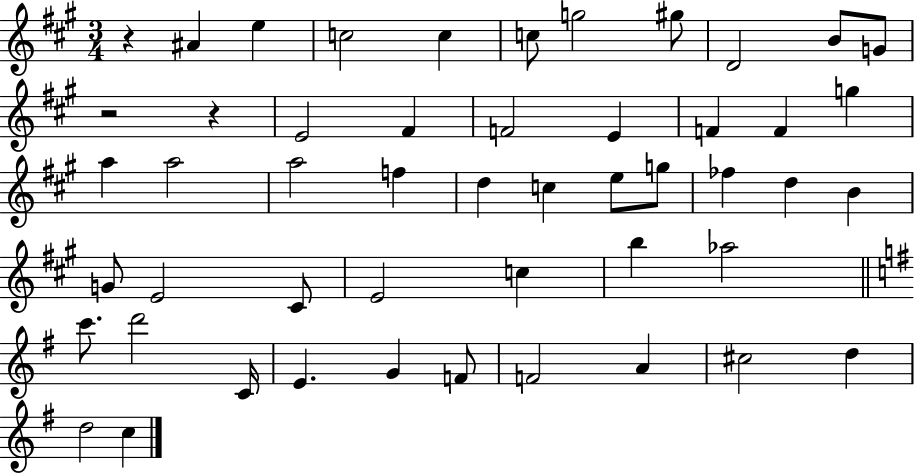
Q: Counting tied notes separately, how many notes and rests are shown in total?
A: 50